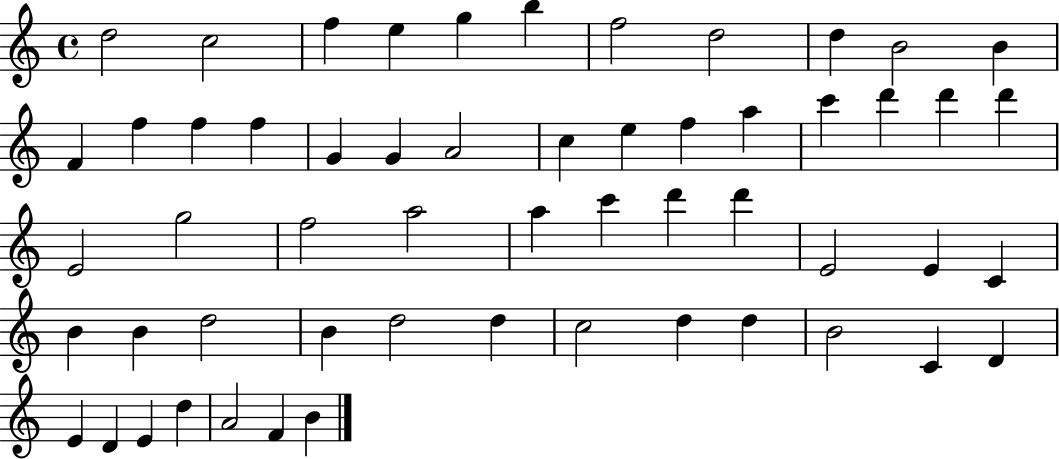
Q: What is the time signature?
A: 4/4